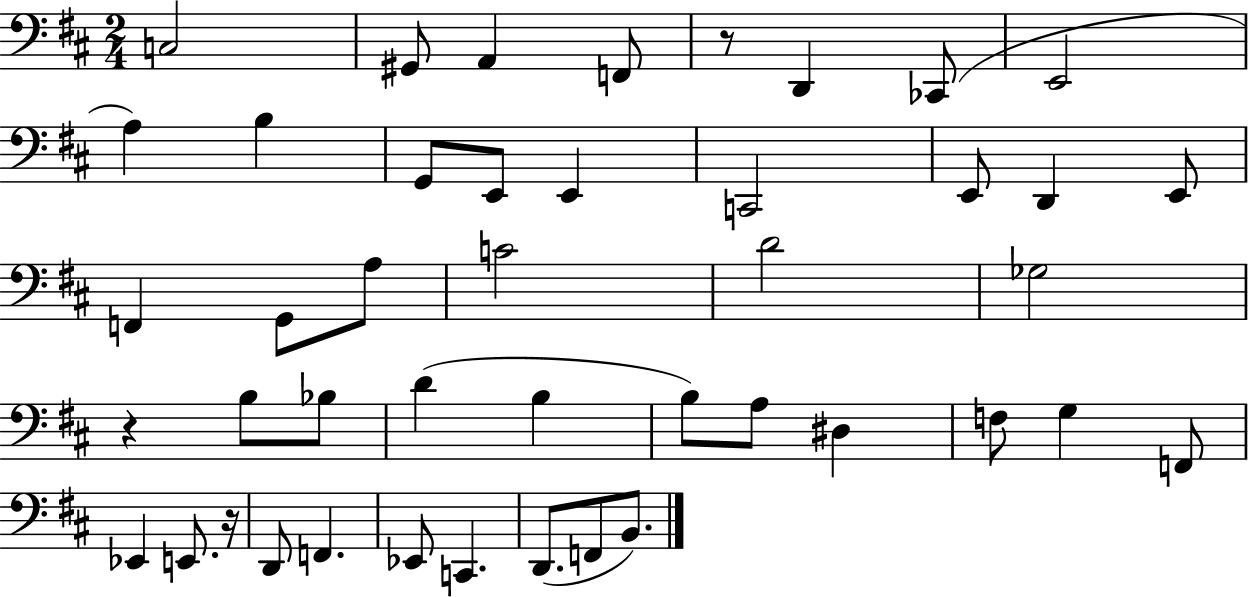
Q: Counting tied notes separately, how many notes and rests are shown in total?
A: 44